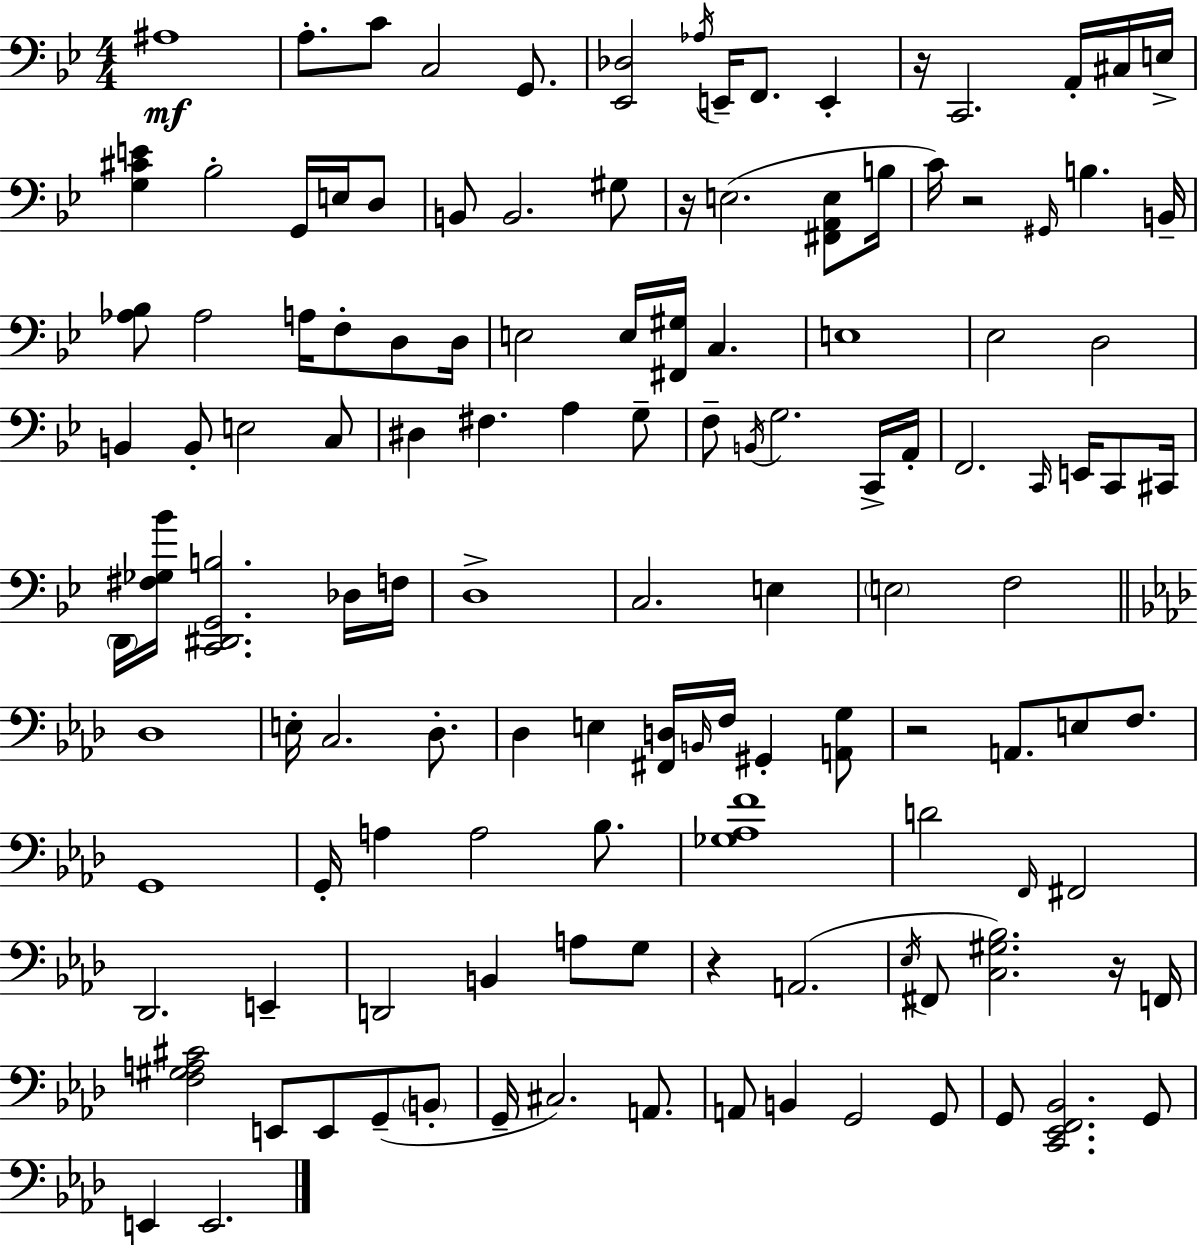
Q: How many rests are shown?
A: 6